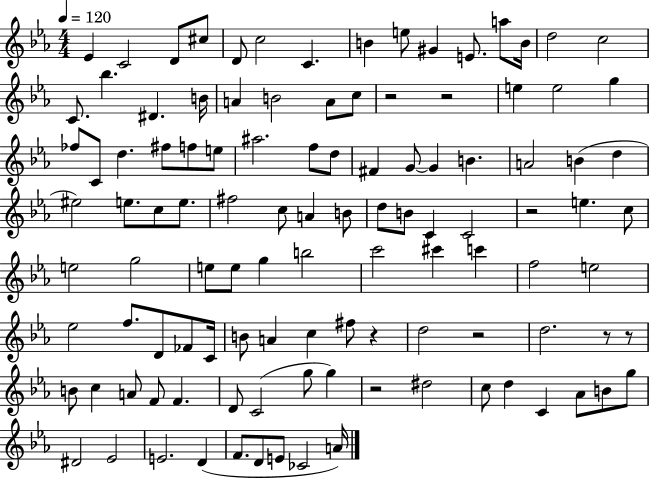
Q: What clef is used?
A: treble